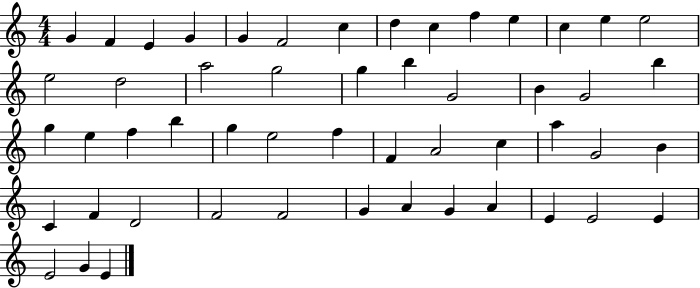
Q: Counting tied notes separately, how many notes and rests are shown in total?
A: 52